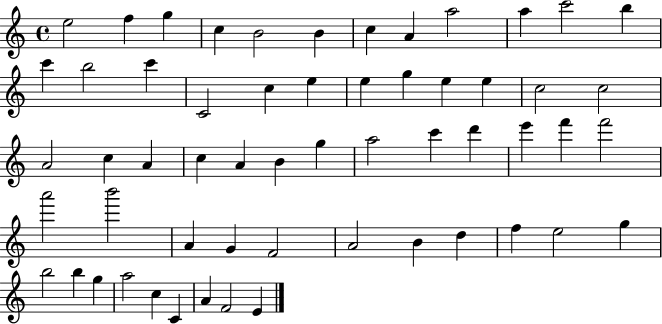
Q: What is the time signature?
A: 4/4